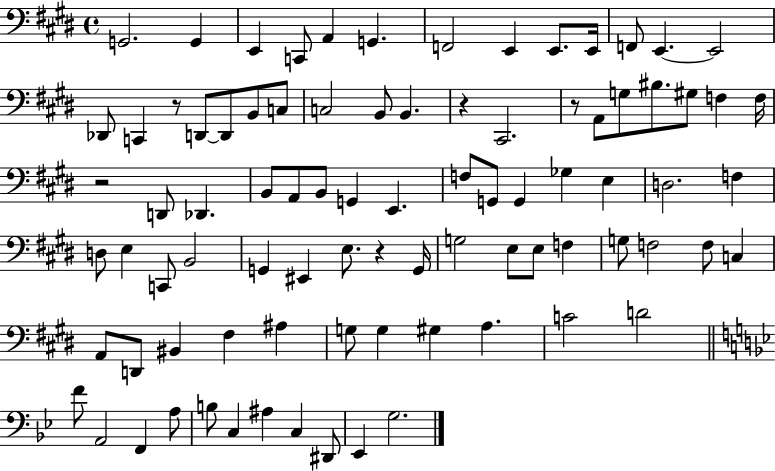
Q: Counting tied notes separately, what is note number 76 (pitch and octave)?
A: C3